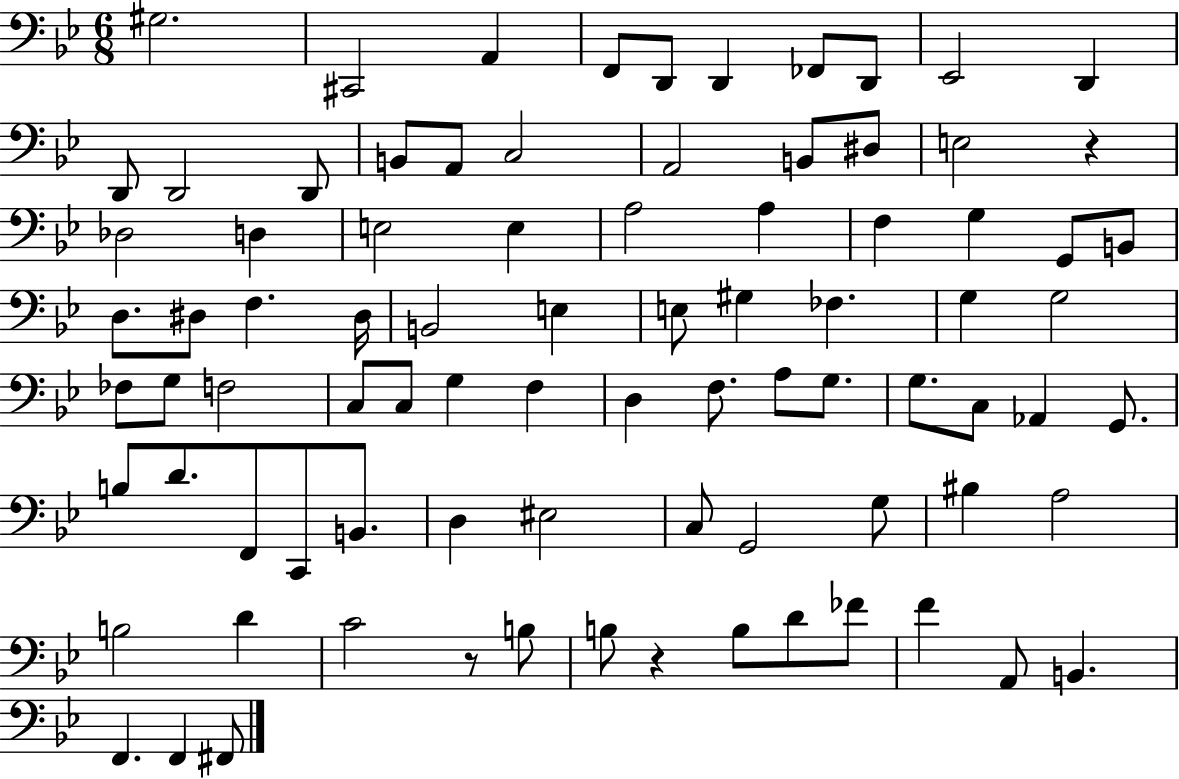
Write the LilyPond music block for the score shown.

{
  \clef bass
  \numericTimeSignature
  \time 6/8
  \key bes \major
  gis2. | cis,2 a,4 | f,8 d,8 d,4 fes,8 d,8 | ees,2 d,4 | \break d,8 d,2 d,8 | b,8 a,8 c2 | a,2 b,8 dis8 | e2 r4 | \break des2 d4 | e2 e4 | a2 a4 | f4 g4 g,8 b,8 | \break d8. dis8 f4. dis16 | b,2 e4 | e8 gis4 fes4. | g4 g2 | \break fes8 g8 f2 | c8 c8 g4 f4 | d4 f8. a8 g8. | g8. c8 aes,4 g,8. | \break b8 d'8. f,8 c,8 b,8. | d4 eis2 | c8 g,2 g8 | bis4 a2 | \break b2 d'4 | c'2 r8 b8 | b8 r4 b8 d'8 fes'8 | f'4 a,8 b,4. | \break f,4. f,4 fis,8 | \bar "|."
}